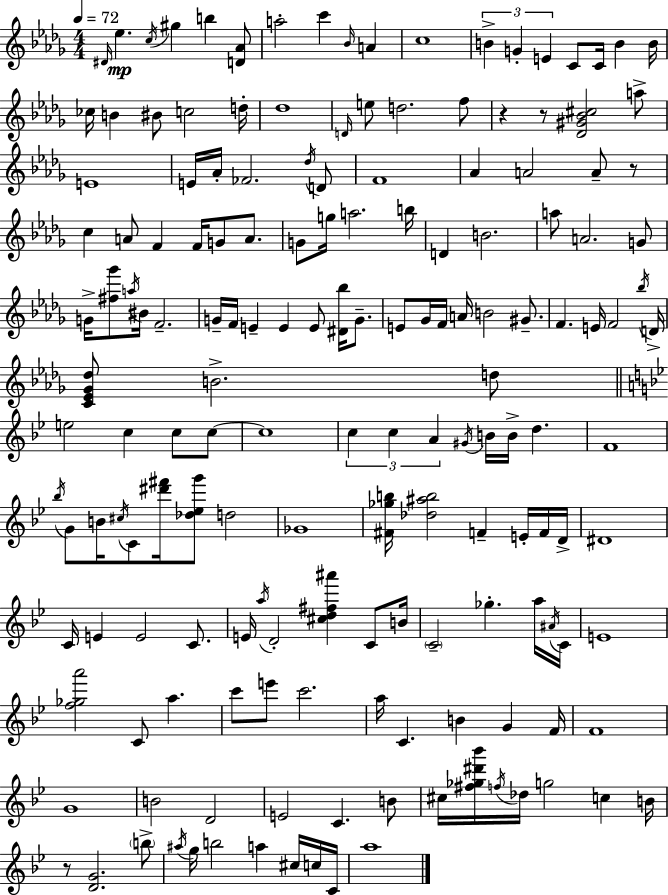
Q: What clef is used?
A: treble